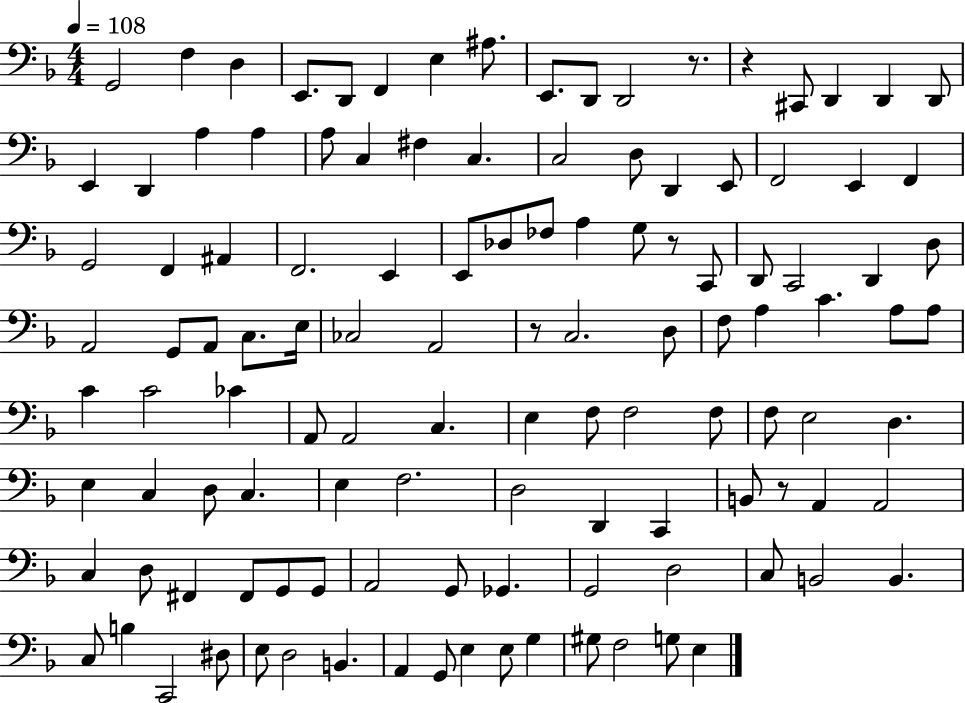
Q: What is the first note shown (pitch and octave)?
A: G2